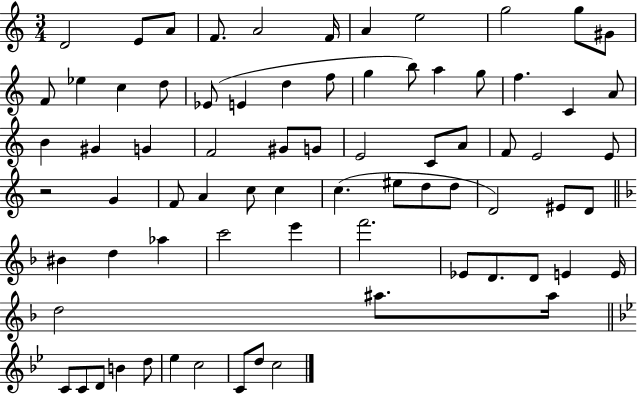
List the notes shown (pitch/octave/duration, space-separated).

D4/h E4/e A4/e F4/e. A4/h F4/s A4/q E5/h G5/h G5/e G#4/e F4/e Eb5/q C5/q D5/e Eb4/e E4/q D5/q F5/e G5/q B5/e A5/q G5/e F5/q. C4/q A4/e B4/q G#4/q G4/q F4/h G#4/e G4/e E4/h C4/e A4/e F4/e E4/h E4/e R/h G4/q F4/e A4/q C5/e C5/q C5/q. E#5/e D5/e D5/e D4/h E#4/e D4/e B#4/q D5/q Ab5/q C6/h E6/q F6/h. Eb4/e D4/e. D4/e E4/q E4/s D5/h A#5/e. A#5/s C4/e C4/e D4/e B4/q D5/e Eb5/q C5/h C4/e D5/e C5/h